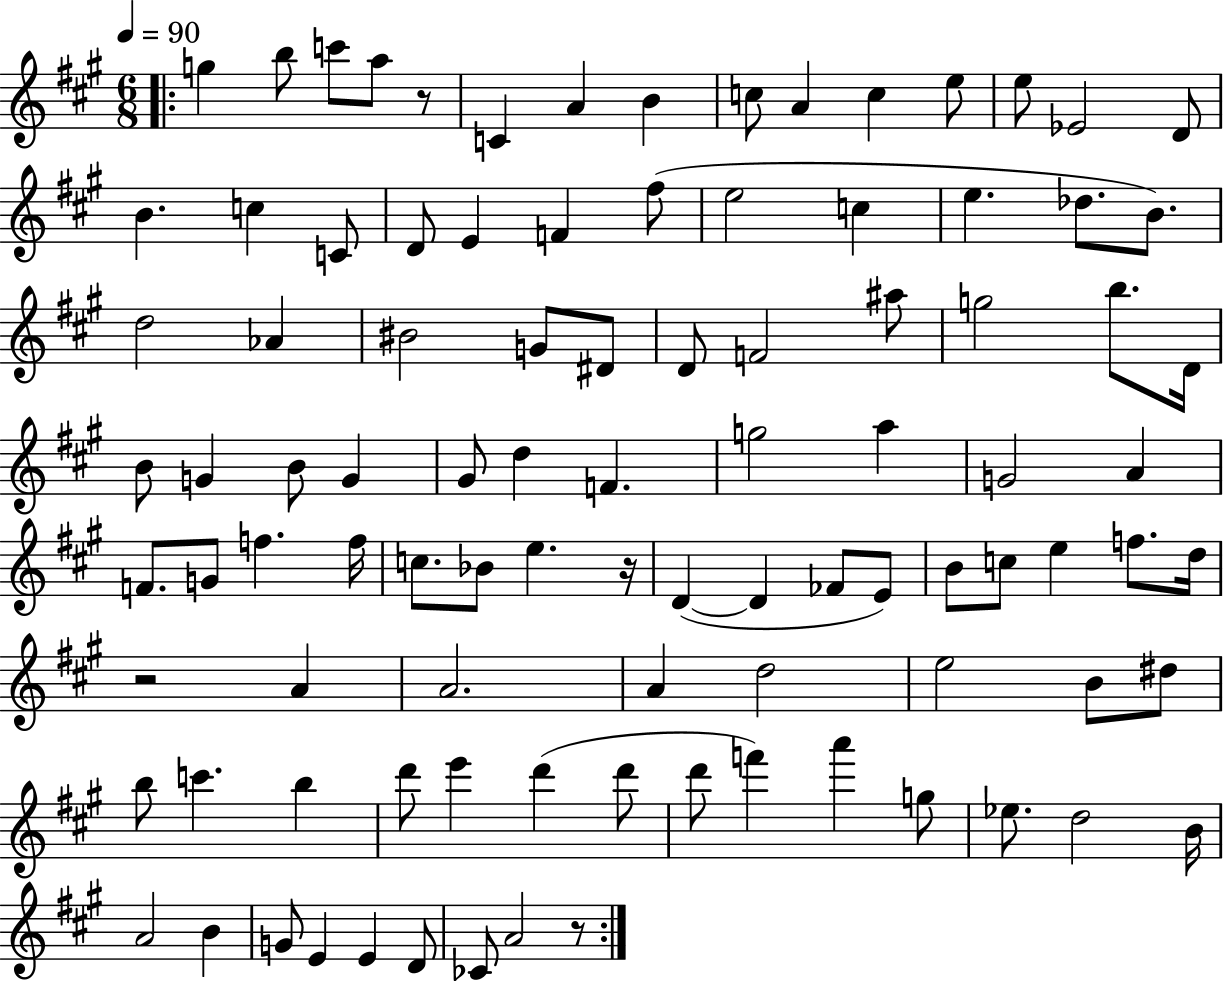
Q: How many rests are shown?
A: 4